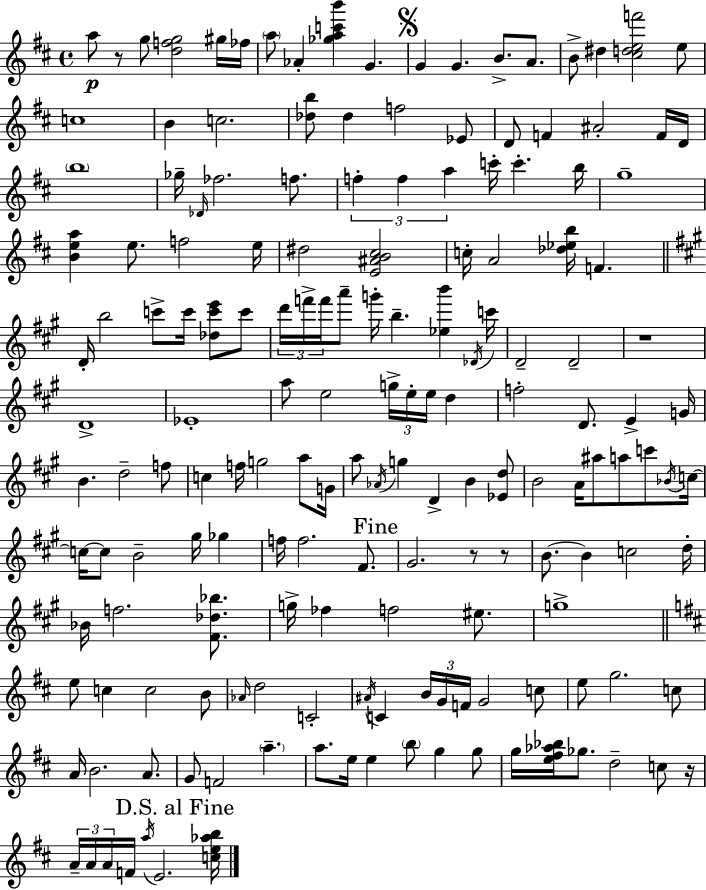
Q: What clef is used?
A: treble